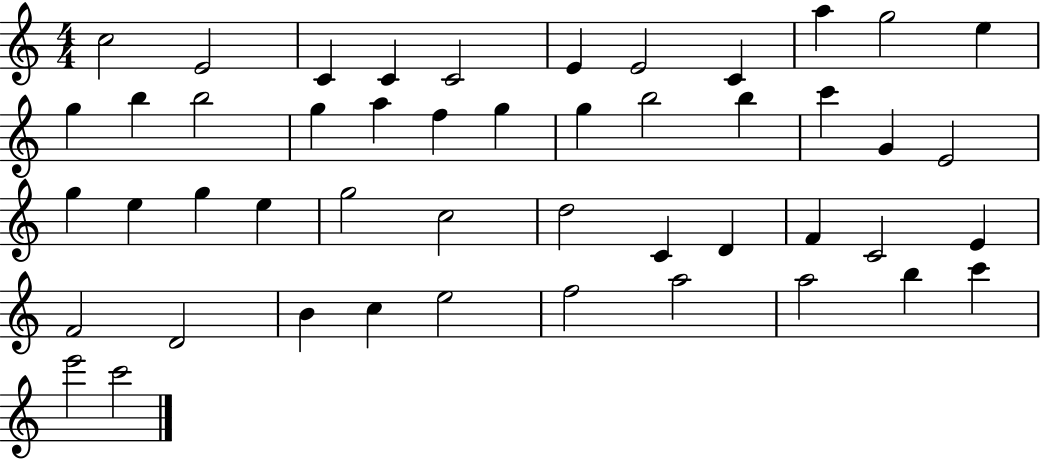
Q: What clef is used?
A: treble